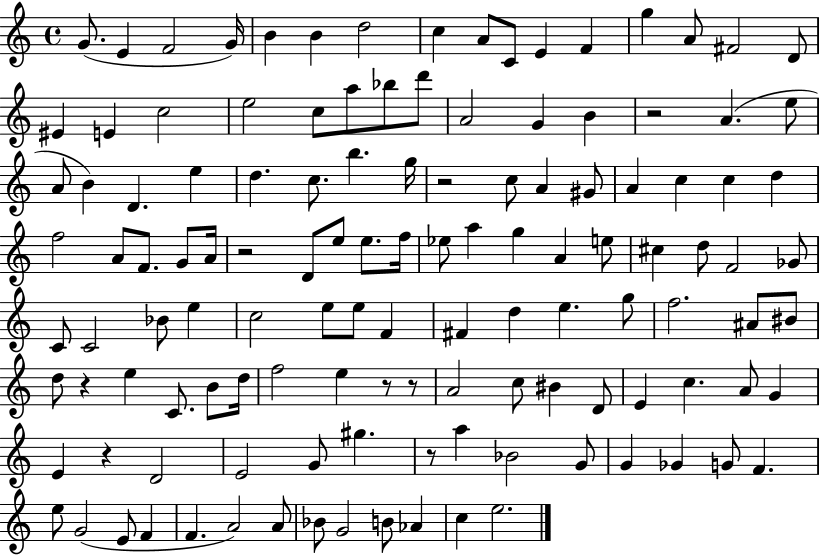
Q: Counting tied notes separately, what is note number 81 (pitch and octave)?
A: B4